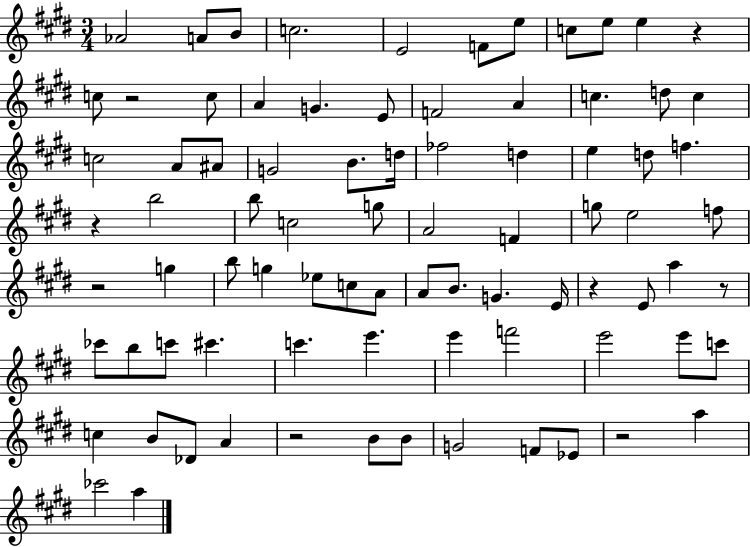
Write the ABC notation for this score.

X:1
T:
M:3/4
L:1/8
K:E
_A4 =A B | =c6 | E4 =F e | =c e e2 z2 |
=c z4 =c | A2 =G3 E | =F4 A2 | =c3 =d =c2 |
=c4 A ^A | =G4 B3/2 =d/2 | _f4 =d2 | e2 =d =f3 |
z2 b4 | b =c4 =g | A4 =F2 | =g e4 =f |
z4 =g2 | b =g2 _e =c A | A B3/2 =G3 E/2 | z2 E a2 z |
_c' b =c' ^c'3 | =c'3 e'3 | e'2 =f'4 | e'4 e' =c' |
=c2 B _D A2 | z4 B B | =G4 =F _E | z4 a2 |
_c'4 a2 |]